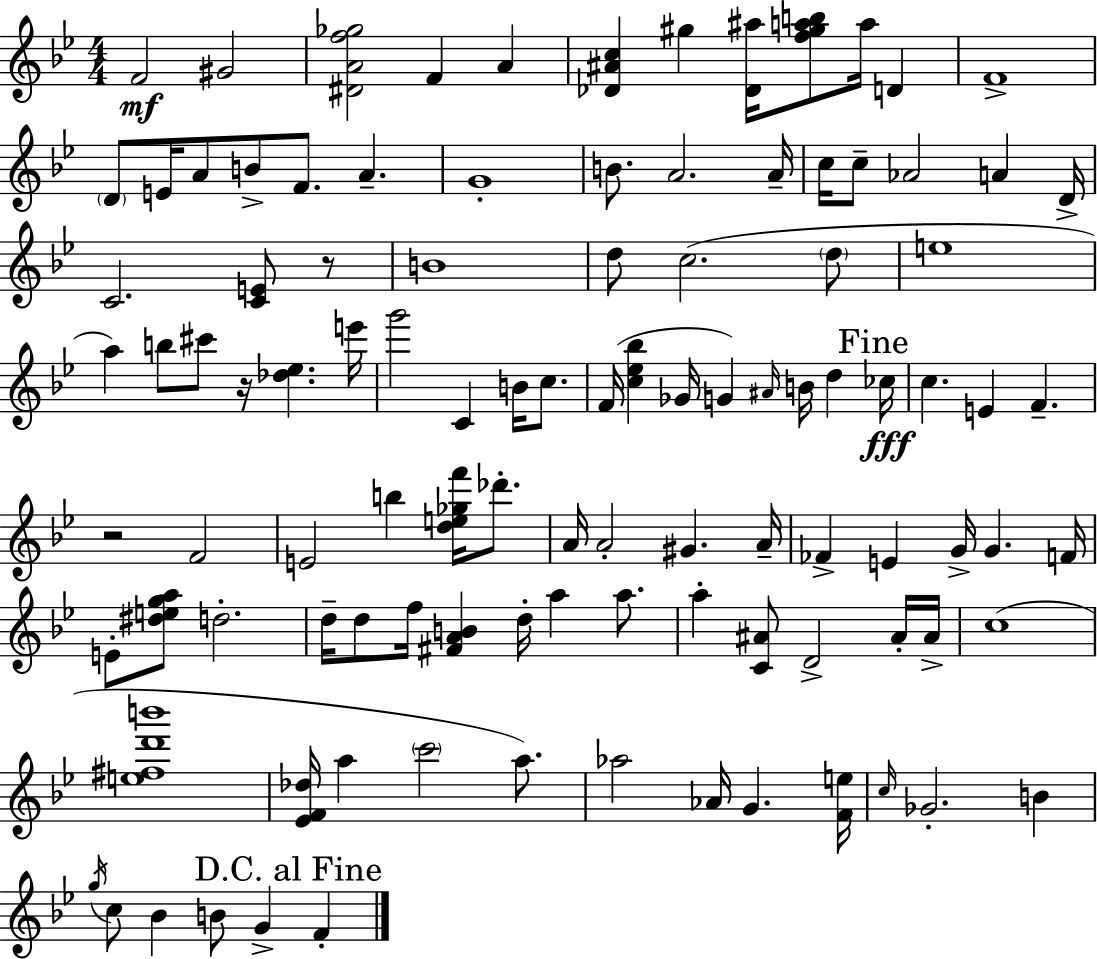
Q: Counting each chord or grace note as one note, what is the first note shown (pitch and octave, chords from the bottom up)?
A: F4